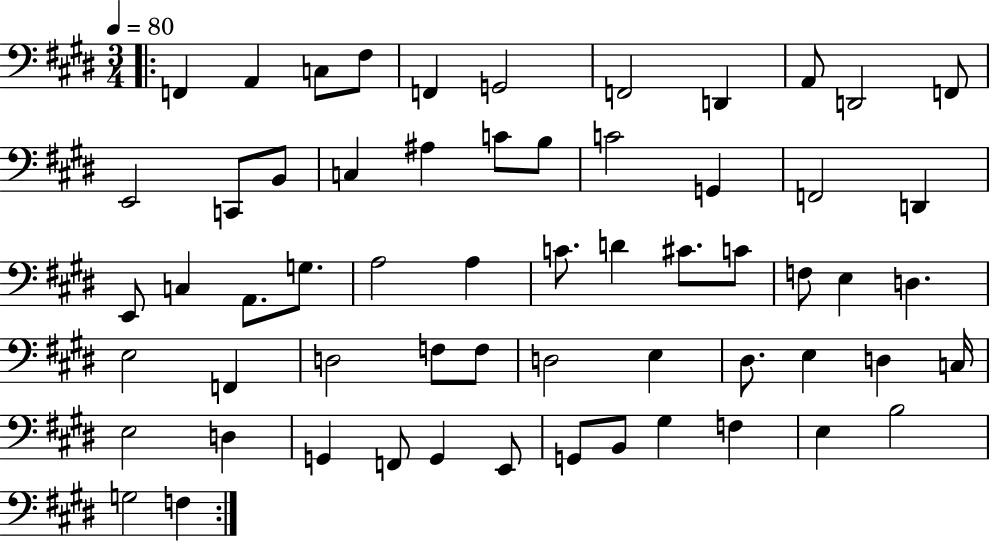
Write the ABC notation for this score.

X:1
T:
M:3/4
L:1/8
Q:1/4=80
K:E clef=bass
|: =F,,2 A,,2 =C, ^F, | =F,,2 =G,,4 | =F,,4 =D,,2 | A,, =D,,4 =F,, |
E,,4 =C,, B,, | =C,2 ^A,2 =C B, | =C4 =G,,2 | =F,,4 =D,,2 |
E,, =C,2 A,,3/2 =G,3/2 | A,4 A,2 | =C3/2 =D2 ^C3/2 =C | =F, E,2 =D,3 |
E,4 =F,,2 | =D,4 =F, =F, | =D,4 E,2 | D,3/2 E,2 =D,2 =C,/2 |
E,4 =D,2 | =G,,2 =F,, =G,,2 E,, | =G,, B,, ^G,2 =F,2 | E,2 B,4 |
=G,4 =F,2 :|